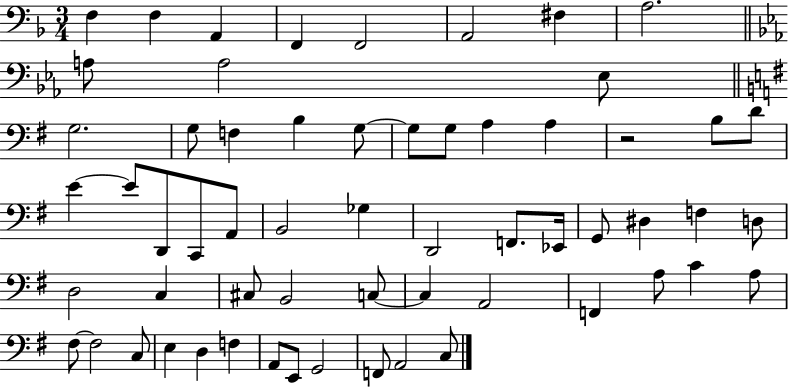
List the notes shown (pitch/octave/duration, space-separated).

F3/q F3/q A2/q F2/q F2/h A2/h F#3/q A3/h. A3/e A3/h Eb3/e G3/h. G3/e F3/q B3/q G3/e G3/e G3/e A3/q A3/q R/h B3/e D4/e E4/q E4/e D2/e C2/e A2/e B2/h Gb3/q D2/h F2/e. Eb2/s G2/e D#3/q F3/q D3/e D3/h C3/q C#3/e B2/h C3/e C3/q A2/h F2/q A3/e C4/q A3/e F#3/e F#3/h C3/e E3/q D3/q F3/q A2/e E2/e G2/h F2/e A2/h C3/e